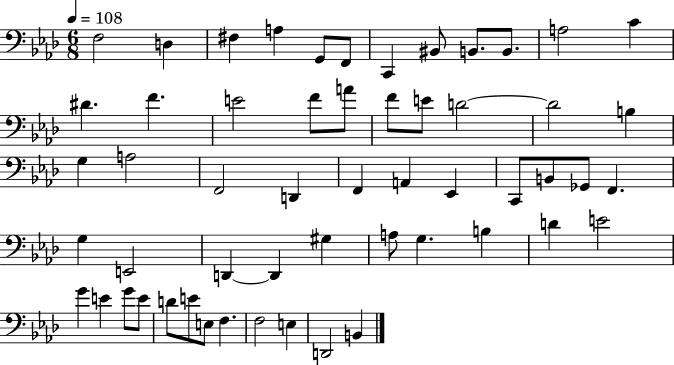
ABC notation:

X:1
T:
M:6/8
L:1/8
Q:1/4=108
K:Ab clef=bass
F,4 =D,2 | ^F,2 =A,2 G,, =F,, | C,,2 ^B,, =B,,3/2 =B,,3/2 | =A,4 C2 |
^D3 F3 | =E4 F =A | F =E =D4- | =D4 =B,2 |
G,2 =A,4 | F,,4 =D,,2 | F,,2 =A,,2 E,,2 | C,, =B,, _G,, F,,3 |
G,2 =E,,4 | =D,,2- =D,,2 ^G,2 | =A, G,3 =B,2 | =D2 =E4 |
G2 =E2 G =E | =D =E =E, F,3 | F,4 =E,2 | =D,,4 =B,,2 |]